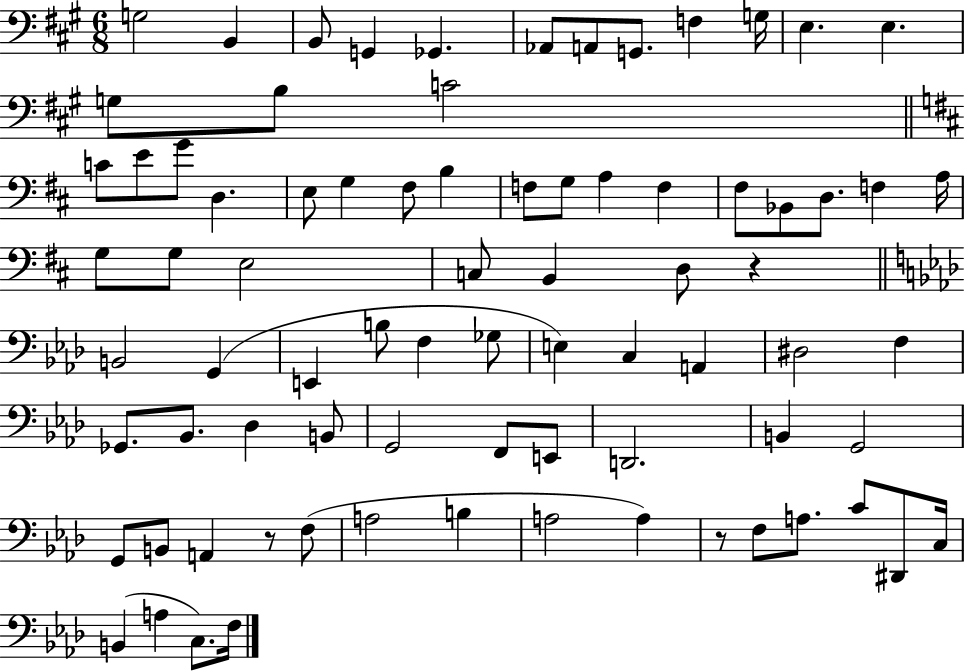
G3/h B2/q B2/e G2/q Gb2/q. Ab2/e A2/e G2/e. F3/q G3/s E3/q. E3/q. G3/e B3/e C4/h C4/e E4/e G4/e D3/q. E3/e G3/q F#3/e B3/q F3/e G3/e A3/q F3/q F#3/e Bb2/e D3/e. F3/q A3/s G3/e G3/e E3/h C3/e B2/q D3/e R/q B2/h G2/q E2/q B3/e F3/q Gb3/e E3/q C3/q A2/q D#3/h F3/q Gb2/e. Bb2/e. Db3/q B2/e G2/h F2/e E2/e D2/h. B2/q G2/h G2/e B2/e A2/q R/e F3/e A3/h B3/q A3/h A3/q R/e F3/e A3/e. C4/e D#2/e C3/s B2/q A3/q C3/e. F3/s